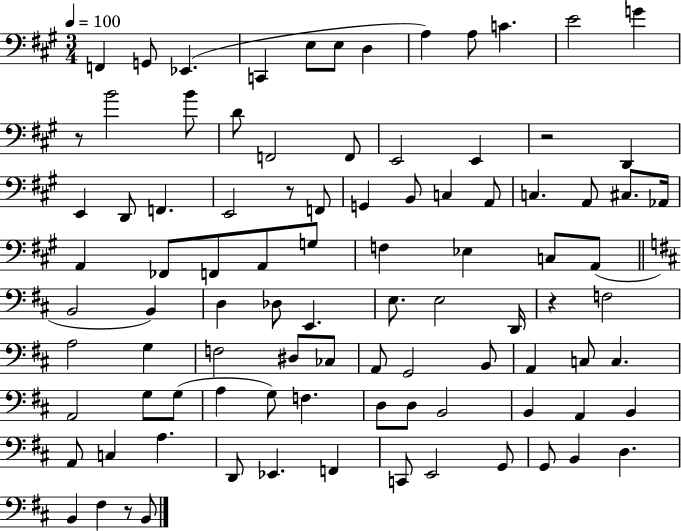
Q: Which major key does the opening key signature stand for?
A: A major